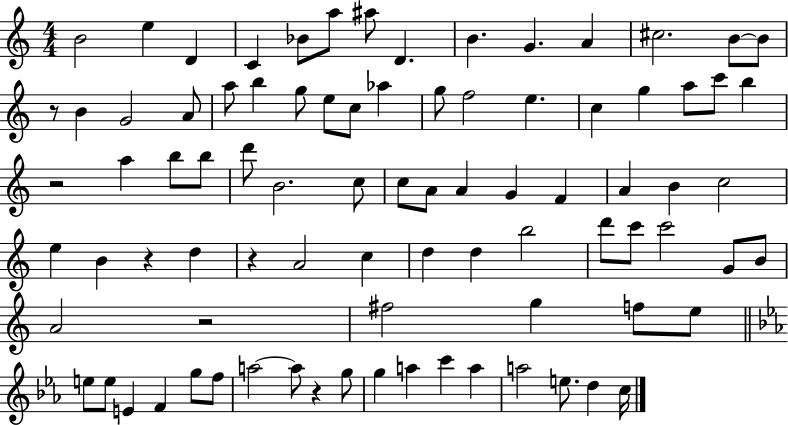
{
  \clef treble
  \numericTimeSignature
  \time 4/4
  \key c \major
  b'2 e''4 d'4 | c'4 bes'8 a''8 ais''8 d'4. | b'4. g'4. a'4 | cis''2. b'8~ b'8 | \break r8 b'4 g'2 a'8 | a''8 b''4 g''8 e''8 c''8 aes''4 | g''8 f''2 e''4. | c''4 g''4 a''8 c'''8 b''4 | \break r2 a''4 b''8 b''8 | d'''8 b'2. c''8 | c''8 a'8 a'4 g'4 f'4 | a'4 b'4 c''2 | \break e''4 b'4 r4 d''4 | r4 a'2 c''4 | d''4 d''4 b''2 | d'''8 c'''8 c'''2 g'8 b'8 | \break a'2 r2 | fis''2 g''4 f''8 e''8 | \bar "||" \break \key ees \major e''8 e''8 e'4 f'4 g''8 f''8 | a''2~ a''8 r4 g''8 | g''4 a''4 c'''4 a''4 | a''2 e''8. d''4 c''16 | \break \bar "|."
}